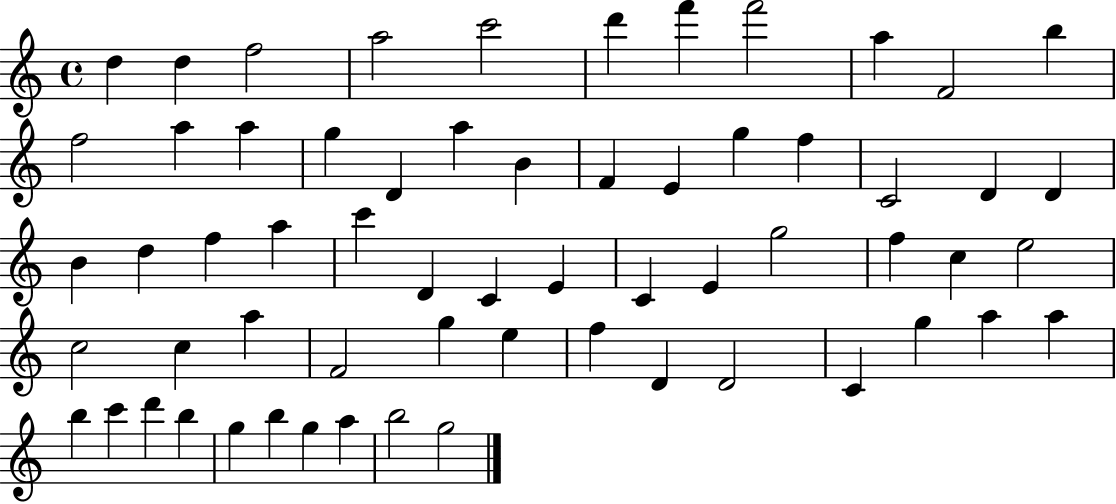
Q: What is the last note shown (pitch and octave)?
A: G5